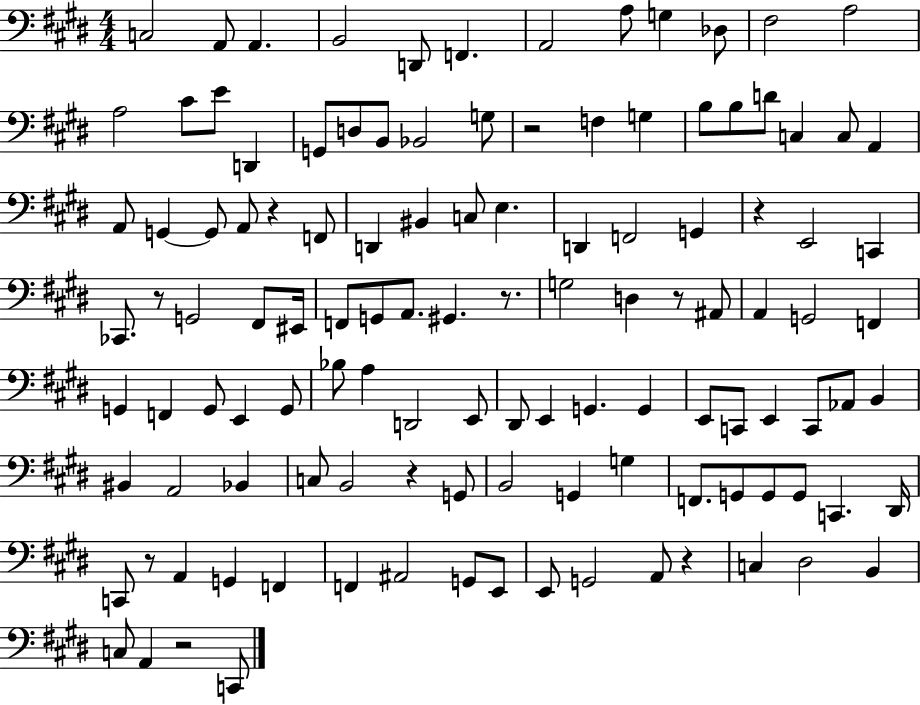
{
  \clef bass
  \numericTimeSignature
  \time 4/4
  \key e \major
  c2 a,8 a,4. | b,2 d,8 f,4. | a,2 a8 g4 des8 | fis2 a2 | \break a2 cis'8 e'8 d,4 | g,8 d8 b,8 bes,2 g8 | r2 f4 g4 | b8 b8 d'8 c4 c8 a,4 | \break a,8 g,4~ g,8 a,8 r4 f,8 | d,4 bis,4 c8 e4. | d,4 f,2 g,4 | r4 e,2 c,4 | \break ces,8. r8 g,2 fis,8 eis,16 | f,8 g,8 a,8. gis,4. r8. | g2 d4 r8 ais,8 | a,4 g,2 f,4 | \break g,4 f,4 g,8 e,4 g,8 | bes8 a4 d,2 e,8 | dis,8 e,4 g,4. g,4 | e,8 c,8 e,4 c,8 aes,8 b,4 | \break bis,4 a,2 bes,4 | c8 b,2 r4 g,8 | b,2 g,4 g4 | f,8. g,8 g,8 g,8 c,4. dis,16 | \break c,8 r8 a,4 g,4 f,4 | f,4 ais,2 g,8 e,8 | e,8 g,2 a,8 r4 | c4 dis2 b,4 | \break c8 a,4 r2 c,8 | \bar "|."
}